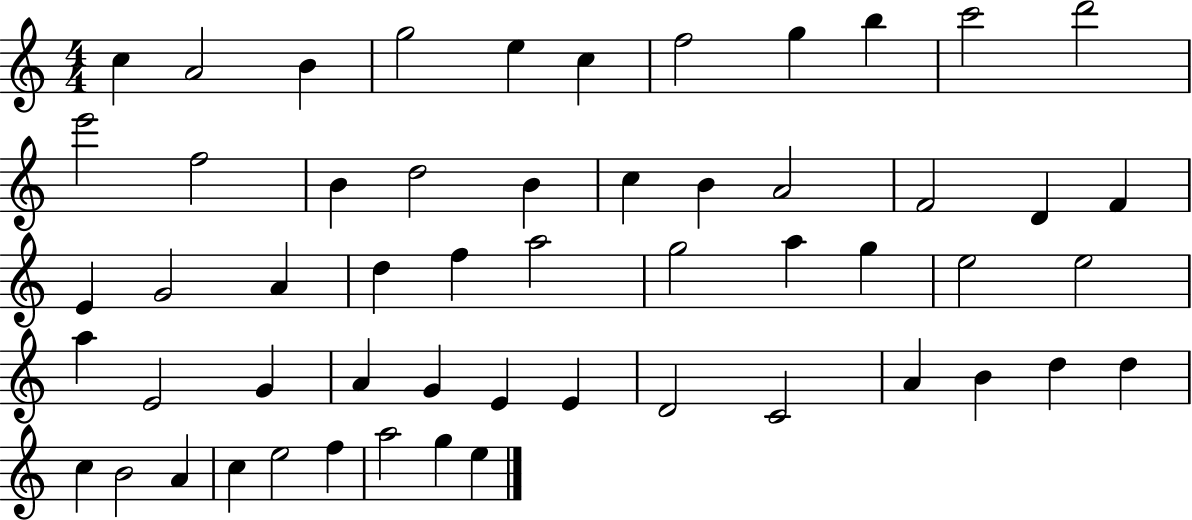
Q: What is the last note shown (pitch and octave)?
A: E5